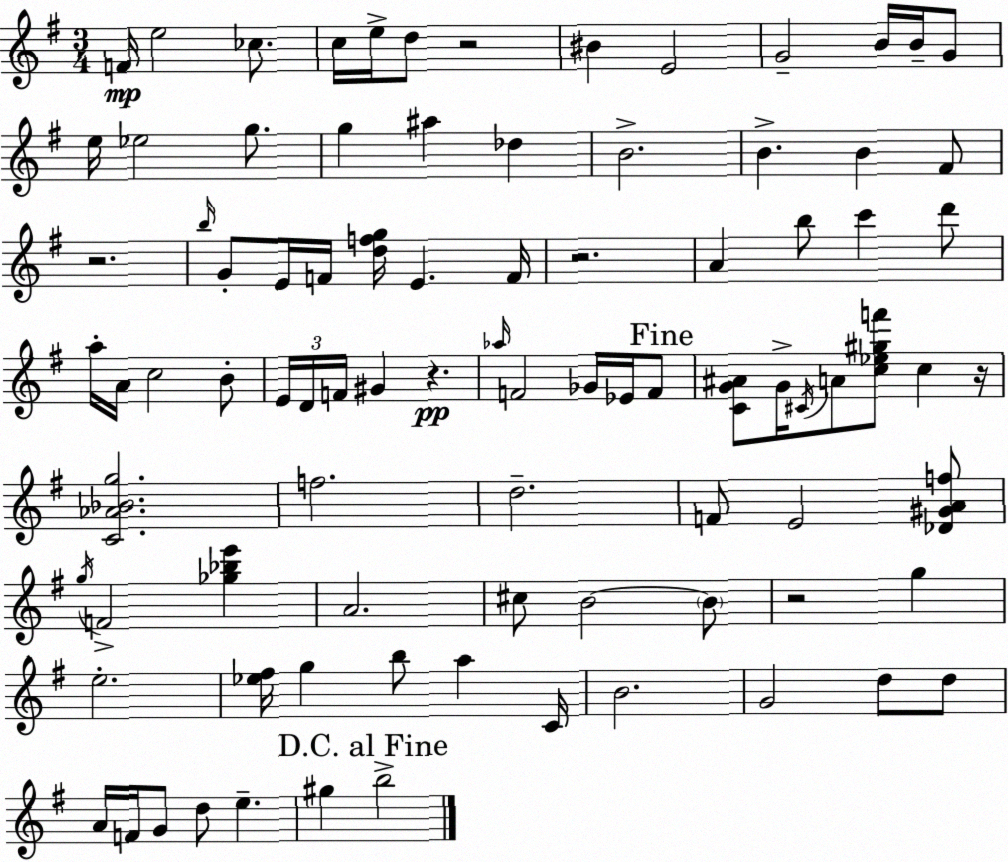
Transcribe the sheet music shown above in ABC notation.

X:1
T:
M:3/4
L:1/8
K:G
!mp!=F/2 e4 _c3/2 | c/2 !accent!e/2 d z4 | ^B2 E4 | !tenuto!G4 B/2 !tenuto!B/2 G |
e/2 _e4 g3/2 | g2 ^a2 _d2 | !accent!B6 | !accent!B3 B2 F |
z6 | {b/2} .G E/2 =F/2 [d=fg]/2 E3 =F/2 | z6 | A2 b c'2 d' |
.a/2 A/2 c4 .B | (3E/2 D/2 =F/2 ^G2 !pp!z3 | {_a/2} =F4 _G/2 _E/2 =F "^Fine"| [CG^A] !accent!G/2 {/^C/2} =A [=c_e^g=f'] =c2 z/2 |
[C_A_Bg]6 | =f6 | !tenuto!d6 | =F E4 [_D^GA=f] |
{/g/2} !accent!=F4 [_g_be']2 | A6 | ^c B4- B | z4 g2 |
.e6 | [_ef]/2 g2 b a2 C/2 | B6 | G4 d d |
A/2 =F/2 G d !tenuto!e3 | ^g2 !accent!b4 "^D.C. al Fine"|]